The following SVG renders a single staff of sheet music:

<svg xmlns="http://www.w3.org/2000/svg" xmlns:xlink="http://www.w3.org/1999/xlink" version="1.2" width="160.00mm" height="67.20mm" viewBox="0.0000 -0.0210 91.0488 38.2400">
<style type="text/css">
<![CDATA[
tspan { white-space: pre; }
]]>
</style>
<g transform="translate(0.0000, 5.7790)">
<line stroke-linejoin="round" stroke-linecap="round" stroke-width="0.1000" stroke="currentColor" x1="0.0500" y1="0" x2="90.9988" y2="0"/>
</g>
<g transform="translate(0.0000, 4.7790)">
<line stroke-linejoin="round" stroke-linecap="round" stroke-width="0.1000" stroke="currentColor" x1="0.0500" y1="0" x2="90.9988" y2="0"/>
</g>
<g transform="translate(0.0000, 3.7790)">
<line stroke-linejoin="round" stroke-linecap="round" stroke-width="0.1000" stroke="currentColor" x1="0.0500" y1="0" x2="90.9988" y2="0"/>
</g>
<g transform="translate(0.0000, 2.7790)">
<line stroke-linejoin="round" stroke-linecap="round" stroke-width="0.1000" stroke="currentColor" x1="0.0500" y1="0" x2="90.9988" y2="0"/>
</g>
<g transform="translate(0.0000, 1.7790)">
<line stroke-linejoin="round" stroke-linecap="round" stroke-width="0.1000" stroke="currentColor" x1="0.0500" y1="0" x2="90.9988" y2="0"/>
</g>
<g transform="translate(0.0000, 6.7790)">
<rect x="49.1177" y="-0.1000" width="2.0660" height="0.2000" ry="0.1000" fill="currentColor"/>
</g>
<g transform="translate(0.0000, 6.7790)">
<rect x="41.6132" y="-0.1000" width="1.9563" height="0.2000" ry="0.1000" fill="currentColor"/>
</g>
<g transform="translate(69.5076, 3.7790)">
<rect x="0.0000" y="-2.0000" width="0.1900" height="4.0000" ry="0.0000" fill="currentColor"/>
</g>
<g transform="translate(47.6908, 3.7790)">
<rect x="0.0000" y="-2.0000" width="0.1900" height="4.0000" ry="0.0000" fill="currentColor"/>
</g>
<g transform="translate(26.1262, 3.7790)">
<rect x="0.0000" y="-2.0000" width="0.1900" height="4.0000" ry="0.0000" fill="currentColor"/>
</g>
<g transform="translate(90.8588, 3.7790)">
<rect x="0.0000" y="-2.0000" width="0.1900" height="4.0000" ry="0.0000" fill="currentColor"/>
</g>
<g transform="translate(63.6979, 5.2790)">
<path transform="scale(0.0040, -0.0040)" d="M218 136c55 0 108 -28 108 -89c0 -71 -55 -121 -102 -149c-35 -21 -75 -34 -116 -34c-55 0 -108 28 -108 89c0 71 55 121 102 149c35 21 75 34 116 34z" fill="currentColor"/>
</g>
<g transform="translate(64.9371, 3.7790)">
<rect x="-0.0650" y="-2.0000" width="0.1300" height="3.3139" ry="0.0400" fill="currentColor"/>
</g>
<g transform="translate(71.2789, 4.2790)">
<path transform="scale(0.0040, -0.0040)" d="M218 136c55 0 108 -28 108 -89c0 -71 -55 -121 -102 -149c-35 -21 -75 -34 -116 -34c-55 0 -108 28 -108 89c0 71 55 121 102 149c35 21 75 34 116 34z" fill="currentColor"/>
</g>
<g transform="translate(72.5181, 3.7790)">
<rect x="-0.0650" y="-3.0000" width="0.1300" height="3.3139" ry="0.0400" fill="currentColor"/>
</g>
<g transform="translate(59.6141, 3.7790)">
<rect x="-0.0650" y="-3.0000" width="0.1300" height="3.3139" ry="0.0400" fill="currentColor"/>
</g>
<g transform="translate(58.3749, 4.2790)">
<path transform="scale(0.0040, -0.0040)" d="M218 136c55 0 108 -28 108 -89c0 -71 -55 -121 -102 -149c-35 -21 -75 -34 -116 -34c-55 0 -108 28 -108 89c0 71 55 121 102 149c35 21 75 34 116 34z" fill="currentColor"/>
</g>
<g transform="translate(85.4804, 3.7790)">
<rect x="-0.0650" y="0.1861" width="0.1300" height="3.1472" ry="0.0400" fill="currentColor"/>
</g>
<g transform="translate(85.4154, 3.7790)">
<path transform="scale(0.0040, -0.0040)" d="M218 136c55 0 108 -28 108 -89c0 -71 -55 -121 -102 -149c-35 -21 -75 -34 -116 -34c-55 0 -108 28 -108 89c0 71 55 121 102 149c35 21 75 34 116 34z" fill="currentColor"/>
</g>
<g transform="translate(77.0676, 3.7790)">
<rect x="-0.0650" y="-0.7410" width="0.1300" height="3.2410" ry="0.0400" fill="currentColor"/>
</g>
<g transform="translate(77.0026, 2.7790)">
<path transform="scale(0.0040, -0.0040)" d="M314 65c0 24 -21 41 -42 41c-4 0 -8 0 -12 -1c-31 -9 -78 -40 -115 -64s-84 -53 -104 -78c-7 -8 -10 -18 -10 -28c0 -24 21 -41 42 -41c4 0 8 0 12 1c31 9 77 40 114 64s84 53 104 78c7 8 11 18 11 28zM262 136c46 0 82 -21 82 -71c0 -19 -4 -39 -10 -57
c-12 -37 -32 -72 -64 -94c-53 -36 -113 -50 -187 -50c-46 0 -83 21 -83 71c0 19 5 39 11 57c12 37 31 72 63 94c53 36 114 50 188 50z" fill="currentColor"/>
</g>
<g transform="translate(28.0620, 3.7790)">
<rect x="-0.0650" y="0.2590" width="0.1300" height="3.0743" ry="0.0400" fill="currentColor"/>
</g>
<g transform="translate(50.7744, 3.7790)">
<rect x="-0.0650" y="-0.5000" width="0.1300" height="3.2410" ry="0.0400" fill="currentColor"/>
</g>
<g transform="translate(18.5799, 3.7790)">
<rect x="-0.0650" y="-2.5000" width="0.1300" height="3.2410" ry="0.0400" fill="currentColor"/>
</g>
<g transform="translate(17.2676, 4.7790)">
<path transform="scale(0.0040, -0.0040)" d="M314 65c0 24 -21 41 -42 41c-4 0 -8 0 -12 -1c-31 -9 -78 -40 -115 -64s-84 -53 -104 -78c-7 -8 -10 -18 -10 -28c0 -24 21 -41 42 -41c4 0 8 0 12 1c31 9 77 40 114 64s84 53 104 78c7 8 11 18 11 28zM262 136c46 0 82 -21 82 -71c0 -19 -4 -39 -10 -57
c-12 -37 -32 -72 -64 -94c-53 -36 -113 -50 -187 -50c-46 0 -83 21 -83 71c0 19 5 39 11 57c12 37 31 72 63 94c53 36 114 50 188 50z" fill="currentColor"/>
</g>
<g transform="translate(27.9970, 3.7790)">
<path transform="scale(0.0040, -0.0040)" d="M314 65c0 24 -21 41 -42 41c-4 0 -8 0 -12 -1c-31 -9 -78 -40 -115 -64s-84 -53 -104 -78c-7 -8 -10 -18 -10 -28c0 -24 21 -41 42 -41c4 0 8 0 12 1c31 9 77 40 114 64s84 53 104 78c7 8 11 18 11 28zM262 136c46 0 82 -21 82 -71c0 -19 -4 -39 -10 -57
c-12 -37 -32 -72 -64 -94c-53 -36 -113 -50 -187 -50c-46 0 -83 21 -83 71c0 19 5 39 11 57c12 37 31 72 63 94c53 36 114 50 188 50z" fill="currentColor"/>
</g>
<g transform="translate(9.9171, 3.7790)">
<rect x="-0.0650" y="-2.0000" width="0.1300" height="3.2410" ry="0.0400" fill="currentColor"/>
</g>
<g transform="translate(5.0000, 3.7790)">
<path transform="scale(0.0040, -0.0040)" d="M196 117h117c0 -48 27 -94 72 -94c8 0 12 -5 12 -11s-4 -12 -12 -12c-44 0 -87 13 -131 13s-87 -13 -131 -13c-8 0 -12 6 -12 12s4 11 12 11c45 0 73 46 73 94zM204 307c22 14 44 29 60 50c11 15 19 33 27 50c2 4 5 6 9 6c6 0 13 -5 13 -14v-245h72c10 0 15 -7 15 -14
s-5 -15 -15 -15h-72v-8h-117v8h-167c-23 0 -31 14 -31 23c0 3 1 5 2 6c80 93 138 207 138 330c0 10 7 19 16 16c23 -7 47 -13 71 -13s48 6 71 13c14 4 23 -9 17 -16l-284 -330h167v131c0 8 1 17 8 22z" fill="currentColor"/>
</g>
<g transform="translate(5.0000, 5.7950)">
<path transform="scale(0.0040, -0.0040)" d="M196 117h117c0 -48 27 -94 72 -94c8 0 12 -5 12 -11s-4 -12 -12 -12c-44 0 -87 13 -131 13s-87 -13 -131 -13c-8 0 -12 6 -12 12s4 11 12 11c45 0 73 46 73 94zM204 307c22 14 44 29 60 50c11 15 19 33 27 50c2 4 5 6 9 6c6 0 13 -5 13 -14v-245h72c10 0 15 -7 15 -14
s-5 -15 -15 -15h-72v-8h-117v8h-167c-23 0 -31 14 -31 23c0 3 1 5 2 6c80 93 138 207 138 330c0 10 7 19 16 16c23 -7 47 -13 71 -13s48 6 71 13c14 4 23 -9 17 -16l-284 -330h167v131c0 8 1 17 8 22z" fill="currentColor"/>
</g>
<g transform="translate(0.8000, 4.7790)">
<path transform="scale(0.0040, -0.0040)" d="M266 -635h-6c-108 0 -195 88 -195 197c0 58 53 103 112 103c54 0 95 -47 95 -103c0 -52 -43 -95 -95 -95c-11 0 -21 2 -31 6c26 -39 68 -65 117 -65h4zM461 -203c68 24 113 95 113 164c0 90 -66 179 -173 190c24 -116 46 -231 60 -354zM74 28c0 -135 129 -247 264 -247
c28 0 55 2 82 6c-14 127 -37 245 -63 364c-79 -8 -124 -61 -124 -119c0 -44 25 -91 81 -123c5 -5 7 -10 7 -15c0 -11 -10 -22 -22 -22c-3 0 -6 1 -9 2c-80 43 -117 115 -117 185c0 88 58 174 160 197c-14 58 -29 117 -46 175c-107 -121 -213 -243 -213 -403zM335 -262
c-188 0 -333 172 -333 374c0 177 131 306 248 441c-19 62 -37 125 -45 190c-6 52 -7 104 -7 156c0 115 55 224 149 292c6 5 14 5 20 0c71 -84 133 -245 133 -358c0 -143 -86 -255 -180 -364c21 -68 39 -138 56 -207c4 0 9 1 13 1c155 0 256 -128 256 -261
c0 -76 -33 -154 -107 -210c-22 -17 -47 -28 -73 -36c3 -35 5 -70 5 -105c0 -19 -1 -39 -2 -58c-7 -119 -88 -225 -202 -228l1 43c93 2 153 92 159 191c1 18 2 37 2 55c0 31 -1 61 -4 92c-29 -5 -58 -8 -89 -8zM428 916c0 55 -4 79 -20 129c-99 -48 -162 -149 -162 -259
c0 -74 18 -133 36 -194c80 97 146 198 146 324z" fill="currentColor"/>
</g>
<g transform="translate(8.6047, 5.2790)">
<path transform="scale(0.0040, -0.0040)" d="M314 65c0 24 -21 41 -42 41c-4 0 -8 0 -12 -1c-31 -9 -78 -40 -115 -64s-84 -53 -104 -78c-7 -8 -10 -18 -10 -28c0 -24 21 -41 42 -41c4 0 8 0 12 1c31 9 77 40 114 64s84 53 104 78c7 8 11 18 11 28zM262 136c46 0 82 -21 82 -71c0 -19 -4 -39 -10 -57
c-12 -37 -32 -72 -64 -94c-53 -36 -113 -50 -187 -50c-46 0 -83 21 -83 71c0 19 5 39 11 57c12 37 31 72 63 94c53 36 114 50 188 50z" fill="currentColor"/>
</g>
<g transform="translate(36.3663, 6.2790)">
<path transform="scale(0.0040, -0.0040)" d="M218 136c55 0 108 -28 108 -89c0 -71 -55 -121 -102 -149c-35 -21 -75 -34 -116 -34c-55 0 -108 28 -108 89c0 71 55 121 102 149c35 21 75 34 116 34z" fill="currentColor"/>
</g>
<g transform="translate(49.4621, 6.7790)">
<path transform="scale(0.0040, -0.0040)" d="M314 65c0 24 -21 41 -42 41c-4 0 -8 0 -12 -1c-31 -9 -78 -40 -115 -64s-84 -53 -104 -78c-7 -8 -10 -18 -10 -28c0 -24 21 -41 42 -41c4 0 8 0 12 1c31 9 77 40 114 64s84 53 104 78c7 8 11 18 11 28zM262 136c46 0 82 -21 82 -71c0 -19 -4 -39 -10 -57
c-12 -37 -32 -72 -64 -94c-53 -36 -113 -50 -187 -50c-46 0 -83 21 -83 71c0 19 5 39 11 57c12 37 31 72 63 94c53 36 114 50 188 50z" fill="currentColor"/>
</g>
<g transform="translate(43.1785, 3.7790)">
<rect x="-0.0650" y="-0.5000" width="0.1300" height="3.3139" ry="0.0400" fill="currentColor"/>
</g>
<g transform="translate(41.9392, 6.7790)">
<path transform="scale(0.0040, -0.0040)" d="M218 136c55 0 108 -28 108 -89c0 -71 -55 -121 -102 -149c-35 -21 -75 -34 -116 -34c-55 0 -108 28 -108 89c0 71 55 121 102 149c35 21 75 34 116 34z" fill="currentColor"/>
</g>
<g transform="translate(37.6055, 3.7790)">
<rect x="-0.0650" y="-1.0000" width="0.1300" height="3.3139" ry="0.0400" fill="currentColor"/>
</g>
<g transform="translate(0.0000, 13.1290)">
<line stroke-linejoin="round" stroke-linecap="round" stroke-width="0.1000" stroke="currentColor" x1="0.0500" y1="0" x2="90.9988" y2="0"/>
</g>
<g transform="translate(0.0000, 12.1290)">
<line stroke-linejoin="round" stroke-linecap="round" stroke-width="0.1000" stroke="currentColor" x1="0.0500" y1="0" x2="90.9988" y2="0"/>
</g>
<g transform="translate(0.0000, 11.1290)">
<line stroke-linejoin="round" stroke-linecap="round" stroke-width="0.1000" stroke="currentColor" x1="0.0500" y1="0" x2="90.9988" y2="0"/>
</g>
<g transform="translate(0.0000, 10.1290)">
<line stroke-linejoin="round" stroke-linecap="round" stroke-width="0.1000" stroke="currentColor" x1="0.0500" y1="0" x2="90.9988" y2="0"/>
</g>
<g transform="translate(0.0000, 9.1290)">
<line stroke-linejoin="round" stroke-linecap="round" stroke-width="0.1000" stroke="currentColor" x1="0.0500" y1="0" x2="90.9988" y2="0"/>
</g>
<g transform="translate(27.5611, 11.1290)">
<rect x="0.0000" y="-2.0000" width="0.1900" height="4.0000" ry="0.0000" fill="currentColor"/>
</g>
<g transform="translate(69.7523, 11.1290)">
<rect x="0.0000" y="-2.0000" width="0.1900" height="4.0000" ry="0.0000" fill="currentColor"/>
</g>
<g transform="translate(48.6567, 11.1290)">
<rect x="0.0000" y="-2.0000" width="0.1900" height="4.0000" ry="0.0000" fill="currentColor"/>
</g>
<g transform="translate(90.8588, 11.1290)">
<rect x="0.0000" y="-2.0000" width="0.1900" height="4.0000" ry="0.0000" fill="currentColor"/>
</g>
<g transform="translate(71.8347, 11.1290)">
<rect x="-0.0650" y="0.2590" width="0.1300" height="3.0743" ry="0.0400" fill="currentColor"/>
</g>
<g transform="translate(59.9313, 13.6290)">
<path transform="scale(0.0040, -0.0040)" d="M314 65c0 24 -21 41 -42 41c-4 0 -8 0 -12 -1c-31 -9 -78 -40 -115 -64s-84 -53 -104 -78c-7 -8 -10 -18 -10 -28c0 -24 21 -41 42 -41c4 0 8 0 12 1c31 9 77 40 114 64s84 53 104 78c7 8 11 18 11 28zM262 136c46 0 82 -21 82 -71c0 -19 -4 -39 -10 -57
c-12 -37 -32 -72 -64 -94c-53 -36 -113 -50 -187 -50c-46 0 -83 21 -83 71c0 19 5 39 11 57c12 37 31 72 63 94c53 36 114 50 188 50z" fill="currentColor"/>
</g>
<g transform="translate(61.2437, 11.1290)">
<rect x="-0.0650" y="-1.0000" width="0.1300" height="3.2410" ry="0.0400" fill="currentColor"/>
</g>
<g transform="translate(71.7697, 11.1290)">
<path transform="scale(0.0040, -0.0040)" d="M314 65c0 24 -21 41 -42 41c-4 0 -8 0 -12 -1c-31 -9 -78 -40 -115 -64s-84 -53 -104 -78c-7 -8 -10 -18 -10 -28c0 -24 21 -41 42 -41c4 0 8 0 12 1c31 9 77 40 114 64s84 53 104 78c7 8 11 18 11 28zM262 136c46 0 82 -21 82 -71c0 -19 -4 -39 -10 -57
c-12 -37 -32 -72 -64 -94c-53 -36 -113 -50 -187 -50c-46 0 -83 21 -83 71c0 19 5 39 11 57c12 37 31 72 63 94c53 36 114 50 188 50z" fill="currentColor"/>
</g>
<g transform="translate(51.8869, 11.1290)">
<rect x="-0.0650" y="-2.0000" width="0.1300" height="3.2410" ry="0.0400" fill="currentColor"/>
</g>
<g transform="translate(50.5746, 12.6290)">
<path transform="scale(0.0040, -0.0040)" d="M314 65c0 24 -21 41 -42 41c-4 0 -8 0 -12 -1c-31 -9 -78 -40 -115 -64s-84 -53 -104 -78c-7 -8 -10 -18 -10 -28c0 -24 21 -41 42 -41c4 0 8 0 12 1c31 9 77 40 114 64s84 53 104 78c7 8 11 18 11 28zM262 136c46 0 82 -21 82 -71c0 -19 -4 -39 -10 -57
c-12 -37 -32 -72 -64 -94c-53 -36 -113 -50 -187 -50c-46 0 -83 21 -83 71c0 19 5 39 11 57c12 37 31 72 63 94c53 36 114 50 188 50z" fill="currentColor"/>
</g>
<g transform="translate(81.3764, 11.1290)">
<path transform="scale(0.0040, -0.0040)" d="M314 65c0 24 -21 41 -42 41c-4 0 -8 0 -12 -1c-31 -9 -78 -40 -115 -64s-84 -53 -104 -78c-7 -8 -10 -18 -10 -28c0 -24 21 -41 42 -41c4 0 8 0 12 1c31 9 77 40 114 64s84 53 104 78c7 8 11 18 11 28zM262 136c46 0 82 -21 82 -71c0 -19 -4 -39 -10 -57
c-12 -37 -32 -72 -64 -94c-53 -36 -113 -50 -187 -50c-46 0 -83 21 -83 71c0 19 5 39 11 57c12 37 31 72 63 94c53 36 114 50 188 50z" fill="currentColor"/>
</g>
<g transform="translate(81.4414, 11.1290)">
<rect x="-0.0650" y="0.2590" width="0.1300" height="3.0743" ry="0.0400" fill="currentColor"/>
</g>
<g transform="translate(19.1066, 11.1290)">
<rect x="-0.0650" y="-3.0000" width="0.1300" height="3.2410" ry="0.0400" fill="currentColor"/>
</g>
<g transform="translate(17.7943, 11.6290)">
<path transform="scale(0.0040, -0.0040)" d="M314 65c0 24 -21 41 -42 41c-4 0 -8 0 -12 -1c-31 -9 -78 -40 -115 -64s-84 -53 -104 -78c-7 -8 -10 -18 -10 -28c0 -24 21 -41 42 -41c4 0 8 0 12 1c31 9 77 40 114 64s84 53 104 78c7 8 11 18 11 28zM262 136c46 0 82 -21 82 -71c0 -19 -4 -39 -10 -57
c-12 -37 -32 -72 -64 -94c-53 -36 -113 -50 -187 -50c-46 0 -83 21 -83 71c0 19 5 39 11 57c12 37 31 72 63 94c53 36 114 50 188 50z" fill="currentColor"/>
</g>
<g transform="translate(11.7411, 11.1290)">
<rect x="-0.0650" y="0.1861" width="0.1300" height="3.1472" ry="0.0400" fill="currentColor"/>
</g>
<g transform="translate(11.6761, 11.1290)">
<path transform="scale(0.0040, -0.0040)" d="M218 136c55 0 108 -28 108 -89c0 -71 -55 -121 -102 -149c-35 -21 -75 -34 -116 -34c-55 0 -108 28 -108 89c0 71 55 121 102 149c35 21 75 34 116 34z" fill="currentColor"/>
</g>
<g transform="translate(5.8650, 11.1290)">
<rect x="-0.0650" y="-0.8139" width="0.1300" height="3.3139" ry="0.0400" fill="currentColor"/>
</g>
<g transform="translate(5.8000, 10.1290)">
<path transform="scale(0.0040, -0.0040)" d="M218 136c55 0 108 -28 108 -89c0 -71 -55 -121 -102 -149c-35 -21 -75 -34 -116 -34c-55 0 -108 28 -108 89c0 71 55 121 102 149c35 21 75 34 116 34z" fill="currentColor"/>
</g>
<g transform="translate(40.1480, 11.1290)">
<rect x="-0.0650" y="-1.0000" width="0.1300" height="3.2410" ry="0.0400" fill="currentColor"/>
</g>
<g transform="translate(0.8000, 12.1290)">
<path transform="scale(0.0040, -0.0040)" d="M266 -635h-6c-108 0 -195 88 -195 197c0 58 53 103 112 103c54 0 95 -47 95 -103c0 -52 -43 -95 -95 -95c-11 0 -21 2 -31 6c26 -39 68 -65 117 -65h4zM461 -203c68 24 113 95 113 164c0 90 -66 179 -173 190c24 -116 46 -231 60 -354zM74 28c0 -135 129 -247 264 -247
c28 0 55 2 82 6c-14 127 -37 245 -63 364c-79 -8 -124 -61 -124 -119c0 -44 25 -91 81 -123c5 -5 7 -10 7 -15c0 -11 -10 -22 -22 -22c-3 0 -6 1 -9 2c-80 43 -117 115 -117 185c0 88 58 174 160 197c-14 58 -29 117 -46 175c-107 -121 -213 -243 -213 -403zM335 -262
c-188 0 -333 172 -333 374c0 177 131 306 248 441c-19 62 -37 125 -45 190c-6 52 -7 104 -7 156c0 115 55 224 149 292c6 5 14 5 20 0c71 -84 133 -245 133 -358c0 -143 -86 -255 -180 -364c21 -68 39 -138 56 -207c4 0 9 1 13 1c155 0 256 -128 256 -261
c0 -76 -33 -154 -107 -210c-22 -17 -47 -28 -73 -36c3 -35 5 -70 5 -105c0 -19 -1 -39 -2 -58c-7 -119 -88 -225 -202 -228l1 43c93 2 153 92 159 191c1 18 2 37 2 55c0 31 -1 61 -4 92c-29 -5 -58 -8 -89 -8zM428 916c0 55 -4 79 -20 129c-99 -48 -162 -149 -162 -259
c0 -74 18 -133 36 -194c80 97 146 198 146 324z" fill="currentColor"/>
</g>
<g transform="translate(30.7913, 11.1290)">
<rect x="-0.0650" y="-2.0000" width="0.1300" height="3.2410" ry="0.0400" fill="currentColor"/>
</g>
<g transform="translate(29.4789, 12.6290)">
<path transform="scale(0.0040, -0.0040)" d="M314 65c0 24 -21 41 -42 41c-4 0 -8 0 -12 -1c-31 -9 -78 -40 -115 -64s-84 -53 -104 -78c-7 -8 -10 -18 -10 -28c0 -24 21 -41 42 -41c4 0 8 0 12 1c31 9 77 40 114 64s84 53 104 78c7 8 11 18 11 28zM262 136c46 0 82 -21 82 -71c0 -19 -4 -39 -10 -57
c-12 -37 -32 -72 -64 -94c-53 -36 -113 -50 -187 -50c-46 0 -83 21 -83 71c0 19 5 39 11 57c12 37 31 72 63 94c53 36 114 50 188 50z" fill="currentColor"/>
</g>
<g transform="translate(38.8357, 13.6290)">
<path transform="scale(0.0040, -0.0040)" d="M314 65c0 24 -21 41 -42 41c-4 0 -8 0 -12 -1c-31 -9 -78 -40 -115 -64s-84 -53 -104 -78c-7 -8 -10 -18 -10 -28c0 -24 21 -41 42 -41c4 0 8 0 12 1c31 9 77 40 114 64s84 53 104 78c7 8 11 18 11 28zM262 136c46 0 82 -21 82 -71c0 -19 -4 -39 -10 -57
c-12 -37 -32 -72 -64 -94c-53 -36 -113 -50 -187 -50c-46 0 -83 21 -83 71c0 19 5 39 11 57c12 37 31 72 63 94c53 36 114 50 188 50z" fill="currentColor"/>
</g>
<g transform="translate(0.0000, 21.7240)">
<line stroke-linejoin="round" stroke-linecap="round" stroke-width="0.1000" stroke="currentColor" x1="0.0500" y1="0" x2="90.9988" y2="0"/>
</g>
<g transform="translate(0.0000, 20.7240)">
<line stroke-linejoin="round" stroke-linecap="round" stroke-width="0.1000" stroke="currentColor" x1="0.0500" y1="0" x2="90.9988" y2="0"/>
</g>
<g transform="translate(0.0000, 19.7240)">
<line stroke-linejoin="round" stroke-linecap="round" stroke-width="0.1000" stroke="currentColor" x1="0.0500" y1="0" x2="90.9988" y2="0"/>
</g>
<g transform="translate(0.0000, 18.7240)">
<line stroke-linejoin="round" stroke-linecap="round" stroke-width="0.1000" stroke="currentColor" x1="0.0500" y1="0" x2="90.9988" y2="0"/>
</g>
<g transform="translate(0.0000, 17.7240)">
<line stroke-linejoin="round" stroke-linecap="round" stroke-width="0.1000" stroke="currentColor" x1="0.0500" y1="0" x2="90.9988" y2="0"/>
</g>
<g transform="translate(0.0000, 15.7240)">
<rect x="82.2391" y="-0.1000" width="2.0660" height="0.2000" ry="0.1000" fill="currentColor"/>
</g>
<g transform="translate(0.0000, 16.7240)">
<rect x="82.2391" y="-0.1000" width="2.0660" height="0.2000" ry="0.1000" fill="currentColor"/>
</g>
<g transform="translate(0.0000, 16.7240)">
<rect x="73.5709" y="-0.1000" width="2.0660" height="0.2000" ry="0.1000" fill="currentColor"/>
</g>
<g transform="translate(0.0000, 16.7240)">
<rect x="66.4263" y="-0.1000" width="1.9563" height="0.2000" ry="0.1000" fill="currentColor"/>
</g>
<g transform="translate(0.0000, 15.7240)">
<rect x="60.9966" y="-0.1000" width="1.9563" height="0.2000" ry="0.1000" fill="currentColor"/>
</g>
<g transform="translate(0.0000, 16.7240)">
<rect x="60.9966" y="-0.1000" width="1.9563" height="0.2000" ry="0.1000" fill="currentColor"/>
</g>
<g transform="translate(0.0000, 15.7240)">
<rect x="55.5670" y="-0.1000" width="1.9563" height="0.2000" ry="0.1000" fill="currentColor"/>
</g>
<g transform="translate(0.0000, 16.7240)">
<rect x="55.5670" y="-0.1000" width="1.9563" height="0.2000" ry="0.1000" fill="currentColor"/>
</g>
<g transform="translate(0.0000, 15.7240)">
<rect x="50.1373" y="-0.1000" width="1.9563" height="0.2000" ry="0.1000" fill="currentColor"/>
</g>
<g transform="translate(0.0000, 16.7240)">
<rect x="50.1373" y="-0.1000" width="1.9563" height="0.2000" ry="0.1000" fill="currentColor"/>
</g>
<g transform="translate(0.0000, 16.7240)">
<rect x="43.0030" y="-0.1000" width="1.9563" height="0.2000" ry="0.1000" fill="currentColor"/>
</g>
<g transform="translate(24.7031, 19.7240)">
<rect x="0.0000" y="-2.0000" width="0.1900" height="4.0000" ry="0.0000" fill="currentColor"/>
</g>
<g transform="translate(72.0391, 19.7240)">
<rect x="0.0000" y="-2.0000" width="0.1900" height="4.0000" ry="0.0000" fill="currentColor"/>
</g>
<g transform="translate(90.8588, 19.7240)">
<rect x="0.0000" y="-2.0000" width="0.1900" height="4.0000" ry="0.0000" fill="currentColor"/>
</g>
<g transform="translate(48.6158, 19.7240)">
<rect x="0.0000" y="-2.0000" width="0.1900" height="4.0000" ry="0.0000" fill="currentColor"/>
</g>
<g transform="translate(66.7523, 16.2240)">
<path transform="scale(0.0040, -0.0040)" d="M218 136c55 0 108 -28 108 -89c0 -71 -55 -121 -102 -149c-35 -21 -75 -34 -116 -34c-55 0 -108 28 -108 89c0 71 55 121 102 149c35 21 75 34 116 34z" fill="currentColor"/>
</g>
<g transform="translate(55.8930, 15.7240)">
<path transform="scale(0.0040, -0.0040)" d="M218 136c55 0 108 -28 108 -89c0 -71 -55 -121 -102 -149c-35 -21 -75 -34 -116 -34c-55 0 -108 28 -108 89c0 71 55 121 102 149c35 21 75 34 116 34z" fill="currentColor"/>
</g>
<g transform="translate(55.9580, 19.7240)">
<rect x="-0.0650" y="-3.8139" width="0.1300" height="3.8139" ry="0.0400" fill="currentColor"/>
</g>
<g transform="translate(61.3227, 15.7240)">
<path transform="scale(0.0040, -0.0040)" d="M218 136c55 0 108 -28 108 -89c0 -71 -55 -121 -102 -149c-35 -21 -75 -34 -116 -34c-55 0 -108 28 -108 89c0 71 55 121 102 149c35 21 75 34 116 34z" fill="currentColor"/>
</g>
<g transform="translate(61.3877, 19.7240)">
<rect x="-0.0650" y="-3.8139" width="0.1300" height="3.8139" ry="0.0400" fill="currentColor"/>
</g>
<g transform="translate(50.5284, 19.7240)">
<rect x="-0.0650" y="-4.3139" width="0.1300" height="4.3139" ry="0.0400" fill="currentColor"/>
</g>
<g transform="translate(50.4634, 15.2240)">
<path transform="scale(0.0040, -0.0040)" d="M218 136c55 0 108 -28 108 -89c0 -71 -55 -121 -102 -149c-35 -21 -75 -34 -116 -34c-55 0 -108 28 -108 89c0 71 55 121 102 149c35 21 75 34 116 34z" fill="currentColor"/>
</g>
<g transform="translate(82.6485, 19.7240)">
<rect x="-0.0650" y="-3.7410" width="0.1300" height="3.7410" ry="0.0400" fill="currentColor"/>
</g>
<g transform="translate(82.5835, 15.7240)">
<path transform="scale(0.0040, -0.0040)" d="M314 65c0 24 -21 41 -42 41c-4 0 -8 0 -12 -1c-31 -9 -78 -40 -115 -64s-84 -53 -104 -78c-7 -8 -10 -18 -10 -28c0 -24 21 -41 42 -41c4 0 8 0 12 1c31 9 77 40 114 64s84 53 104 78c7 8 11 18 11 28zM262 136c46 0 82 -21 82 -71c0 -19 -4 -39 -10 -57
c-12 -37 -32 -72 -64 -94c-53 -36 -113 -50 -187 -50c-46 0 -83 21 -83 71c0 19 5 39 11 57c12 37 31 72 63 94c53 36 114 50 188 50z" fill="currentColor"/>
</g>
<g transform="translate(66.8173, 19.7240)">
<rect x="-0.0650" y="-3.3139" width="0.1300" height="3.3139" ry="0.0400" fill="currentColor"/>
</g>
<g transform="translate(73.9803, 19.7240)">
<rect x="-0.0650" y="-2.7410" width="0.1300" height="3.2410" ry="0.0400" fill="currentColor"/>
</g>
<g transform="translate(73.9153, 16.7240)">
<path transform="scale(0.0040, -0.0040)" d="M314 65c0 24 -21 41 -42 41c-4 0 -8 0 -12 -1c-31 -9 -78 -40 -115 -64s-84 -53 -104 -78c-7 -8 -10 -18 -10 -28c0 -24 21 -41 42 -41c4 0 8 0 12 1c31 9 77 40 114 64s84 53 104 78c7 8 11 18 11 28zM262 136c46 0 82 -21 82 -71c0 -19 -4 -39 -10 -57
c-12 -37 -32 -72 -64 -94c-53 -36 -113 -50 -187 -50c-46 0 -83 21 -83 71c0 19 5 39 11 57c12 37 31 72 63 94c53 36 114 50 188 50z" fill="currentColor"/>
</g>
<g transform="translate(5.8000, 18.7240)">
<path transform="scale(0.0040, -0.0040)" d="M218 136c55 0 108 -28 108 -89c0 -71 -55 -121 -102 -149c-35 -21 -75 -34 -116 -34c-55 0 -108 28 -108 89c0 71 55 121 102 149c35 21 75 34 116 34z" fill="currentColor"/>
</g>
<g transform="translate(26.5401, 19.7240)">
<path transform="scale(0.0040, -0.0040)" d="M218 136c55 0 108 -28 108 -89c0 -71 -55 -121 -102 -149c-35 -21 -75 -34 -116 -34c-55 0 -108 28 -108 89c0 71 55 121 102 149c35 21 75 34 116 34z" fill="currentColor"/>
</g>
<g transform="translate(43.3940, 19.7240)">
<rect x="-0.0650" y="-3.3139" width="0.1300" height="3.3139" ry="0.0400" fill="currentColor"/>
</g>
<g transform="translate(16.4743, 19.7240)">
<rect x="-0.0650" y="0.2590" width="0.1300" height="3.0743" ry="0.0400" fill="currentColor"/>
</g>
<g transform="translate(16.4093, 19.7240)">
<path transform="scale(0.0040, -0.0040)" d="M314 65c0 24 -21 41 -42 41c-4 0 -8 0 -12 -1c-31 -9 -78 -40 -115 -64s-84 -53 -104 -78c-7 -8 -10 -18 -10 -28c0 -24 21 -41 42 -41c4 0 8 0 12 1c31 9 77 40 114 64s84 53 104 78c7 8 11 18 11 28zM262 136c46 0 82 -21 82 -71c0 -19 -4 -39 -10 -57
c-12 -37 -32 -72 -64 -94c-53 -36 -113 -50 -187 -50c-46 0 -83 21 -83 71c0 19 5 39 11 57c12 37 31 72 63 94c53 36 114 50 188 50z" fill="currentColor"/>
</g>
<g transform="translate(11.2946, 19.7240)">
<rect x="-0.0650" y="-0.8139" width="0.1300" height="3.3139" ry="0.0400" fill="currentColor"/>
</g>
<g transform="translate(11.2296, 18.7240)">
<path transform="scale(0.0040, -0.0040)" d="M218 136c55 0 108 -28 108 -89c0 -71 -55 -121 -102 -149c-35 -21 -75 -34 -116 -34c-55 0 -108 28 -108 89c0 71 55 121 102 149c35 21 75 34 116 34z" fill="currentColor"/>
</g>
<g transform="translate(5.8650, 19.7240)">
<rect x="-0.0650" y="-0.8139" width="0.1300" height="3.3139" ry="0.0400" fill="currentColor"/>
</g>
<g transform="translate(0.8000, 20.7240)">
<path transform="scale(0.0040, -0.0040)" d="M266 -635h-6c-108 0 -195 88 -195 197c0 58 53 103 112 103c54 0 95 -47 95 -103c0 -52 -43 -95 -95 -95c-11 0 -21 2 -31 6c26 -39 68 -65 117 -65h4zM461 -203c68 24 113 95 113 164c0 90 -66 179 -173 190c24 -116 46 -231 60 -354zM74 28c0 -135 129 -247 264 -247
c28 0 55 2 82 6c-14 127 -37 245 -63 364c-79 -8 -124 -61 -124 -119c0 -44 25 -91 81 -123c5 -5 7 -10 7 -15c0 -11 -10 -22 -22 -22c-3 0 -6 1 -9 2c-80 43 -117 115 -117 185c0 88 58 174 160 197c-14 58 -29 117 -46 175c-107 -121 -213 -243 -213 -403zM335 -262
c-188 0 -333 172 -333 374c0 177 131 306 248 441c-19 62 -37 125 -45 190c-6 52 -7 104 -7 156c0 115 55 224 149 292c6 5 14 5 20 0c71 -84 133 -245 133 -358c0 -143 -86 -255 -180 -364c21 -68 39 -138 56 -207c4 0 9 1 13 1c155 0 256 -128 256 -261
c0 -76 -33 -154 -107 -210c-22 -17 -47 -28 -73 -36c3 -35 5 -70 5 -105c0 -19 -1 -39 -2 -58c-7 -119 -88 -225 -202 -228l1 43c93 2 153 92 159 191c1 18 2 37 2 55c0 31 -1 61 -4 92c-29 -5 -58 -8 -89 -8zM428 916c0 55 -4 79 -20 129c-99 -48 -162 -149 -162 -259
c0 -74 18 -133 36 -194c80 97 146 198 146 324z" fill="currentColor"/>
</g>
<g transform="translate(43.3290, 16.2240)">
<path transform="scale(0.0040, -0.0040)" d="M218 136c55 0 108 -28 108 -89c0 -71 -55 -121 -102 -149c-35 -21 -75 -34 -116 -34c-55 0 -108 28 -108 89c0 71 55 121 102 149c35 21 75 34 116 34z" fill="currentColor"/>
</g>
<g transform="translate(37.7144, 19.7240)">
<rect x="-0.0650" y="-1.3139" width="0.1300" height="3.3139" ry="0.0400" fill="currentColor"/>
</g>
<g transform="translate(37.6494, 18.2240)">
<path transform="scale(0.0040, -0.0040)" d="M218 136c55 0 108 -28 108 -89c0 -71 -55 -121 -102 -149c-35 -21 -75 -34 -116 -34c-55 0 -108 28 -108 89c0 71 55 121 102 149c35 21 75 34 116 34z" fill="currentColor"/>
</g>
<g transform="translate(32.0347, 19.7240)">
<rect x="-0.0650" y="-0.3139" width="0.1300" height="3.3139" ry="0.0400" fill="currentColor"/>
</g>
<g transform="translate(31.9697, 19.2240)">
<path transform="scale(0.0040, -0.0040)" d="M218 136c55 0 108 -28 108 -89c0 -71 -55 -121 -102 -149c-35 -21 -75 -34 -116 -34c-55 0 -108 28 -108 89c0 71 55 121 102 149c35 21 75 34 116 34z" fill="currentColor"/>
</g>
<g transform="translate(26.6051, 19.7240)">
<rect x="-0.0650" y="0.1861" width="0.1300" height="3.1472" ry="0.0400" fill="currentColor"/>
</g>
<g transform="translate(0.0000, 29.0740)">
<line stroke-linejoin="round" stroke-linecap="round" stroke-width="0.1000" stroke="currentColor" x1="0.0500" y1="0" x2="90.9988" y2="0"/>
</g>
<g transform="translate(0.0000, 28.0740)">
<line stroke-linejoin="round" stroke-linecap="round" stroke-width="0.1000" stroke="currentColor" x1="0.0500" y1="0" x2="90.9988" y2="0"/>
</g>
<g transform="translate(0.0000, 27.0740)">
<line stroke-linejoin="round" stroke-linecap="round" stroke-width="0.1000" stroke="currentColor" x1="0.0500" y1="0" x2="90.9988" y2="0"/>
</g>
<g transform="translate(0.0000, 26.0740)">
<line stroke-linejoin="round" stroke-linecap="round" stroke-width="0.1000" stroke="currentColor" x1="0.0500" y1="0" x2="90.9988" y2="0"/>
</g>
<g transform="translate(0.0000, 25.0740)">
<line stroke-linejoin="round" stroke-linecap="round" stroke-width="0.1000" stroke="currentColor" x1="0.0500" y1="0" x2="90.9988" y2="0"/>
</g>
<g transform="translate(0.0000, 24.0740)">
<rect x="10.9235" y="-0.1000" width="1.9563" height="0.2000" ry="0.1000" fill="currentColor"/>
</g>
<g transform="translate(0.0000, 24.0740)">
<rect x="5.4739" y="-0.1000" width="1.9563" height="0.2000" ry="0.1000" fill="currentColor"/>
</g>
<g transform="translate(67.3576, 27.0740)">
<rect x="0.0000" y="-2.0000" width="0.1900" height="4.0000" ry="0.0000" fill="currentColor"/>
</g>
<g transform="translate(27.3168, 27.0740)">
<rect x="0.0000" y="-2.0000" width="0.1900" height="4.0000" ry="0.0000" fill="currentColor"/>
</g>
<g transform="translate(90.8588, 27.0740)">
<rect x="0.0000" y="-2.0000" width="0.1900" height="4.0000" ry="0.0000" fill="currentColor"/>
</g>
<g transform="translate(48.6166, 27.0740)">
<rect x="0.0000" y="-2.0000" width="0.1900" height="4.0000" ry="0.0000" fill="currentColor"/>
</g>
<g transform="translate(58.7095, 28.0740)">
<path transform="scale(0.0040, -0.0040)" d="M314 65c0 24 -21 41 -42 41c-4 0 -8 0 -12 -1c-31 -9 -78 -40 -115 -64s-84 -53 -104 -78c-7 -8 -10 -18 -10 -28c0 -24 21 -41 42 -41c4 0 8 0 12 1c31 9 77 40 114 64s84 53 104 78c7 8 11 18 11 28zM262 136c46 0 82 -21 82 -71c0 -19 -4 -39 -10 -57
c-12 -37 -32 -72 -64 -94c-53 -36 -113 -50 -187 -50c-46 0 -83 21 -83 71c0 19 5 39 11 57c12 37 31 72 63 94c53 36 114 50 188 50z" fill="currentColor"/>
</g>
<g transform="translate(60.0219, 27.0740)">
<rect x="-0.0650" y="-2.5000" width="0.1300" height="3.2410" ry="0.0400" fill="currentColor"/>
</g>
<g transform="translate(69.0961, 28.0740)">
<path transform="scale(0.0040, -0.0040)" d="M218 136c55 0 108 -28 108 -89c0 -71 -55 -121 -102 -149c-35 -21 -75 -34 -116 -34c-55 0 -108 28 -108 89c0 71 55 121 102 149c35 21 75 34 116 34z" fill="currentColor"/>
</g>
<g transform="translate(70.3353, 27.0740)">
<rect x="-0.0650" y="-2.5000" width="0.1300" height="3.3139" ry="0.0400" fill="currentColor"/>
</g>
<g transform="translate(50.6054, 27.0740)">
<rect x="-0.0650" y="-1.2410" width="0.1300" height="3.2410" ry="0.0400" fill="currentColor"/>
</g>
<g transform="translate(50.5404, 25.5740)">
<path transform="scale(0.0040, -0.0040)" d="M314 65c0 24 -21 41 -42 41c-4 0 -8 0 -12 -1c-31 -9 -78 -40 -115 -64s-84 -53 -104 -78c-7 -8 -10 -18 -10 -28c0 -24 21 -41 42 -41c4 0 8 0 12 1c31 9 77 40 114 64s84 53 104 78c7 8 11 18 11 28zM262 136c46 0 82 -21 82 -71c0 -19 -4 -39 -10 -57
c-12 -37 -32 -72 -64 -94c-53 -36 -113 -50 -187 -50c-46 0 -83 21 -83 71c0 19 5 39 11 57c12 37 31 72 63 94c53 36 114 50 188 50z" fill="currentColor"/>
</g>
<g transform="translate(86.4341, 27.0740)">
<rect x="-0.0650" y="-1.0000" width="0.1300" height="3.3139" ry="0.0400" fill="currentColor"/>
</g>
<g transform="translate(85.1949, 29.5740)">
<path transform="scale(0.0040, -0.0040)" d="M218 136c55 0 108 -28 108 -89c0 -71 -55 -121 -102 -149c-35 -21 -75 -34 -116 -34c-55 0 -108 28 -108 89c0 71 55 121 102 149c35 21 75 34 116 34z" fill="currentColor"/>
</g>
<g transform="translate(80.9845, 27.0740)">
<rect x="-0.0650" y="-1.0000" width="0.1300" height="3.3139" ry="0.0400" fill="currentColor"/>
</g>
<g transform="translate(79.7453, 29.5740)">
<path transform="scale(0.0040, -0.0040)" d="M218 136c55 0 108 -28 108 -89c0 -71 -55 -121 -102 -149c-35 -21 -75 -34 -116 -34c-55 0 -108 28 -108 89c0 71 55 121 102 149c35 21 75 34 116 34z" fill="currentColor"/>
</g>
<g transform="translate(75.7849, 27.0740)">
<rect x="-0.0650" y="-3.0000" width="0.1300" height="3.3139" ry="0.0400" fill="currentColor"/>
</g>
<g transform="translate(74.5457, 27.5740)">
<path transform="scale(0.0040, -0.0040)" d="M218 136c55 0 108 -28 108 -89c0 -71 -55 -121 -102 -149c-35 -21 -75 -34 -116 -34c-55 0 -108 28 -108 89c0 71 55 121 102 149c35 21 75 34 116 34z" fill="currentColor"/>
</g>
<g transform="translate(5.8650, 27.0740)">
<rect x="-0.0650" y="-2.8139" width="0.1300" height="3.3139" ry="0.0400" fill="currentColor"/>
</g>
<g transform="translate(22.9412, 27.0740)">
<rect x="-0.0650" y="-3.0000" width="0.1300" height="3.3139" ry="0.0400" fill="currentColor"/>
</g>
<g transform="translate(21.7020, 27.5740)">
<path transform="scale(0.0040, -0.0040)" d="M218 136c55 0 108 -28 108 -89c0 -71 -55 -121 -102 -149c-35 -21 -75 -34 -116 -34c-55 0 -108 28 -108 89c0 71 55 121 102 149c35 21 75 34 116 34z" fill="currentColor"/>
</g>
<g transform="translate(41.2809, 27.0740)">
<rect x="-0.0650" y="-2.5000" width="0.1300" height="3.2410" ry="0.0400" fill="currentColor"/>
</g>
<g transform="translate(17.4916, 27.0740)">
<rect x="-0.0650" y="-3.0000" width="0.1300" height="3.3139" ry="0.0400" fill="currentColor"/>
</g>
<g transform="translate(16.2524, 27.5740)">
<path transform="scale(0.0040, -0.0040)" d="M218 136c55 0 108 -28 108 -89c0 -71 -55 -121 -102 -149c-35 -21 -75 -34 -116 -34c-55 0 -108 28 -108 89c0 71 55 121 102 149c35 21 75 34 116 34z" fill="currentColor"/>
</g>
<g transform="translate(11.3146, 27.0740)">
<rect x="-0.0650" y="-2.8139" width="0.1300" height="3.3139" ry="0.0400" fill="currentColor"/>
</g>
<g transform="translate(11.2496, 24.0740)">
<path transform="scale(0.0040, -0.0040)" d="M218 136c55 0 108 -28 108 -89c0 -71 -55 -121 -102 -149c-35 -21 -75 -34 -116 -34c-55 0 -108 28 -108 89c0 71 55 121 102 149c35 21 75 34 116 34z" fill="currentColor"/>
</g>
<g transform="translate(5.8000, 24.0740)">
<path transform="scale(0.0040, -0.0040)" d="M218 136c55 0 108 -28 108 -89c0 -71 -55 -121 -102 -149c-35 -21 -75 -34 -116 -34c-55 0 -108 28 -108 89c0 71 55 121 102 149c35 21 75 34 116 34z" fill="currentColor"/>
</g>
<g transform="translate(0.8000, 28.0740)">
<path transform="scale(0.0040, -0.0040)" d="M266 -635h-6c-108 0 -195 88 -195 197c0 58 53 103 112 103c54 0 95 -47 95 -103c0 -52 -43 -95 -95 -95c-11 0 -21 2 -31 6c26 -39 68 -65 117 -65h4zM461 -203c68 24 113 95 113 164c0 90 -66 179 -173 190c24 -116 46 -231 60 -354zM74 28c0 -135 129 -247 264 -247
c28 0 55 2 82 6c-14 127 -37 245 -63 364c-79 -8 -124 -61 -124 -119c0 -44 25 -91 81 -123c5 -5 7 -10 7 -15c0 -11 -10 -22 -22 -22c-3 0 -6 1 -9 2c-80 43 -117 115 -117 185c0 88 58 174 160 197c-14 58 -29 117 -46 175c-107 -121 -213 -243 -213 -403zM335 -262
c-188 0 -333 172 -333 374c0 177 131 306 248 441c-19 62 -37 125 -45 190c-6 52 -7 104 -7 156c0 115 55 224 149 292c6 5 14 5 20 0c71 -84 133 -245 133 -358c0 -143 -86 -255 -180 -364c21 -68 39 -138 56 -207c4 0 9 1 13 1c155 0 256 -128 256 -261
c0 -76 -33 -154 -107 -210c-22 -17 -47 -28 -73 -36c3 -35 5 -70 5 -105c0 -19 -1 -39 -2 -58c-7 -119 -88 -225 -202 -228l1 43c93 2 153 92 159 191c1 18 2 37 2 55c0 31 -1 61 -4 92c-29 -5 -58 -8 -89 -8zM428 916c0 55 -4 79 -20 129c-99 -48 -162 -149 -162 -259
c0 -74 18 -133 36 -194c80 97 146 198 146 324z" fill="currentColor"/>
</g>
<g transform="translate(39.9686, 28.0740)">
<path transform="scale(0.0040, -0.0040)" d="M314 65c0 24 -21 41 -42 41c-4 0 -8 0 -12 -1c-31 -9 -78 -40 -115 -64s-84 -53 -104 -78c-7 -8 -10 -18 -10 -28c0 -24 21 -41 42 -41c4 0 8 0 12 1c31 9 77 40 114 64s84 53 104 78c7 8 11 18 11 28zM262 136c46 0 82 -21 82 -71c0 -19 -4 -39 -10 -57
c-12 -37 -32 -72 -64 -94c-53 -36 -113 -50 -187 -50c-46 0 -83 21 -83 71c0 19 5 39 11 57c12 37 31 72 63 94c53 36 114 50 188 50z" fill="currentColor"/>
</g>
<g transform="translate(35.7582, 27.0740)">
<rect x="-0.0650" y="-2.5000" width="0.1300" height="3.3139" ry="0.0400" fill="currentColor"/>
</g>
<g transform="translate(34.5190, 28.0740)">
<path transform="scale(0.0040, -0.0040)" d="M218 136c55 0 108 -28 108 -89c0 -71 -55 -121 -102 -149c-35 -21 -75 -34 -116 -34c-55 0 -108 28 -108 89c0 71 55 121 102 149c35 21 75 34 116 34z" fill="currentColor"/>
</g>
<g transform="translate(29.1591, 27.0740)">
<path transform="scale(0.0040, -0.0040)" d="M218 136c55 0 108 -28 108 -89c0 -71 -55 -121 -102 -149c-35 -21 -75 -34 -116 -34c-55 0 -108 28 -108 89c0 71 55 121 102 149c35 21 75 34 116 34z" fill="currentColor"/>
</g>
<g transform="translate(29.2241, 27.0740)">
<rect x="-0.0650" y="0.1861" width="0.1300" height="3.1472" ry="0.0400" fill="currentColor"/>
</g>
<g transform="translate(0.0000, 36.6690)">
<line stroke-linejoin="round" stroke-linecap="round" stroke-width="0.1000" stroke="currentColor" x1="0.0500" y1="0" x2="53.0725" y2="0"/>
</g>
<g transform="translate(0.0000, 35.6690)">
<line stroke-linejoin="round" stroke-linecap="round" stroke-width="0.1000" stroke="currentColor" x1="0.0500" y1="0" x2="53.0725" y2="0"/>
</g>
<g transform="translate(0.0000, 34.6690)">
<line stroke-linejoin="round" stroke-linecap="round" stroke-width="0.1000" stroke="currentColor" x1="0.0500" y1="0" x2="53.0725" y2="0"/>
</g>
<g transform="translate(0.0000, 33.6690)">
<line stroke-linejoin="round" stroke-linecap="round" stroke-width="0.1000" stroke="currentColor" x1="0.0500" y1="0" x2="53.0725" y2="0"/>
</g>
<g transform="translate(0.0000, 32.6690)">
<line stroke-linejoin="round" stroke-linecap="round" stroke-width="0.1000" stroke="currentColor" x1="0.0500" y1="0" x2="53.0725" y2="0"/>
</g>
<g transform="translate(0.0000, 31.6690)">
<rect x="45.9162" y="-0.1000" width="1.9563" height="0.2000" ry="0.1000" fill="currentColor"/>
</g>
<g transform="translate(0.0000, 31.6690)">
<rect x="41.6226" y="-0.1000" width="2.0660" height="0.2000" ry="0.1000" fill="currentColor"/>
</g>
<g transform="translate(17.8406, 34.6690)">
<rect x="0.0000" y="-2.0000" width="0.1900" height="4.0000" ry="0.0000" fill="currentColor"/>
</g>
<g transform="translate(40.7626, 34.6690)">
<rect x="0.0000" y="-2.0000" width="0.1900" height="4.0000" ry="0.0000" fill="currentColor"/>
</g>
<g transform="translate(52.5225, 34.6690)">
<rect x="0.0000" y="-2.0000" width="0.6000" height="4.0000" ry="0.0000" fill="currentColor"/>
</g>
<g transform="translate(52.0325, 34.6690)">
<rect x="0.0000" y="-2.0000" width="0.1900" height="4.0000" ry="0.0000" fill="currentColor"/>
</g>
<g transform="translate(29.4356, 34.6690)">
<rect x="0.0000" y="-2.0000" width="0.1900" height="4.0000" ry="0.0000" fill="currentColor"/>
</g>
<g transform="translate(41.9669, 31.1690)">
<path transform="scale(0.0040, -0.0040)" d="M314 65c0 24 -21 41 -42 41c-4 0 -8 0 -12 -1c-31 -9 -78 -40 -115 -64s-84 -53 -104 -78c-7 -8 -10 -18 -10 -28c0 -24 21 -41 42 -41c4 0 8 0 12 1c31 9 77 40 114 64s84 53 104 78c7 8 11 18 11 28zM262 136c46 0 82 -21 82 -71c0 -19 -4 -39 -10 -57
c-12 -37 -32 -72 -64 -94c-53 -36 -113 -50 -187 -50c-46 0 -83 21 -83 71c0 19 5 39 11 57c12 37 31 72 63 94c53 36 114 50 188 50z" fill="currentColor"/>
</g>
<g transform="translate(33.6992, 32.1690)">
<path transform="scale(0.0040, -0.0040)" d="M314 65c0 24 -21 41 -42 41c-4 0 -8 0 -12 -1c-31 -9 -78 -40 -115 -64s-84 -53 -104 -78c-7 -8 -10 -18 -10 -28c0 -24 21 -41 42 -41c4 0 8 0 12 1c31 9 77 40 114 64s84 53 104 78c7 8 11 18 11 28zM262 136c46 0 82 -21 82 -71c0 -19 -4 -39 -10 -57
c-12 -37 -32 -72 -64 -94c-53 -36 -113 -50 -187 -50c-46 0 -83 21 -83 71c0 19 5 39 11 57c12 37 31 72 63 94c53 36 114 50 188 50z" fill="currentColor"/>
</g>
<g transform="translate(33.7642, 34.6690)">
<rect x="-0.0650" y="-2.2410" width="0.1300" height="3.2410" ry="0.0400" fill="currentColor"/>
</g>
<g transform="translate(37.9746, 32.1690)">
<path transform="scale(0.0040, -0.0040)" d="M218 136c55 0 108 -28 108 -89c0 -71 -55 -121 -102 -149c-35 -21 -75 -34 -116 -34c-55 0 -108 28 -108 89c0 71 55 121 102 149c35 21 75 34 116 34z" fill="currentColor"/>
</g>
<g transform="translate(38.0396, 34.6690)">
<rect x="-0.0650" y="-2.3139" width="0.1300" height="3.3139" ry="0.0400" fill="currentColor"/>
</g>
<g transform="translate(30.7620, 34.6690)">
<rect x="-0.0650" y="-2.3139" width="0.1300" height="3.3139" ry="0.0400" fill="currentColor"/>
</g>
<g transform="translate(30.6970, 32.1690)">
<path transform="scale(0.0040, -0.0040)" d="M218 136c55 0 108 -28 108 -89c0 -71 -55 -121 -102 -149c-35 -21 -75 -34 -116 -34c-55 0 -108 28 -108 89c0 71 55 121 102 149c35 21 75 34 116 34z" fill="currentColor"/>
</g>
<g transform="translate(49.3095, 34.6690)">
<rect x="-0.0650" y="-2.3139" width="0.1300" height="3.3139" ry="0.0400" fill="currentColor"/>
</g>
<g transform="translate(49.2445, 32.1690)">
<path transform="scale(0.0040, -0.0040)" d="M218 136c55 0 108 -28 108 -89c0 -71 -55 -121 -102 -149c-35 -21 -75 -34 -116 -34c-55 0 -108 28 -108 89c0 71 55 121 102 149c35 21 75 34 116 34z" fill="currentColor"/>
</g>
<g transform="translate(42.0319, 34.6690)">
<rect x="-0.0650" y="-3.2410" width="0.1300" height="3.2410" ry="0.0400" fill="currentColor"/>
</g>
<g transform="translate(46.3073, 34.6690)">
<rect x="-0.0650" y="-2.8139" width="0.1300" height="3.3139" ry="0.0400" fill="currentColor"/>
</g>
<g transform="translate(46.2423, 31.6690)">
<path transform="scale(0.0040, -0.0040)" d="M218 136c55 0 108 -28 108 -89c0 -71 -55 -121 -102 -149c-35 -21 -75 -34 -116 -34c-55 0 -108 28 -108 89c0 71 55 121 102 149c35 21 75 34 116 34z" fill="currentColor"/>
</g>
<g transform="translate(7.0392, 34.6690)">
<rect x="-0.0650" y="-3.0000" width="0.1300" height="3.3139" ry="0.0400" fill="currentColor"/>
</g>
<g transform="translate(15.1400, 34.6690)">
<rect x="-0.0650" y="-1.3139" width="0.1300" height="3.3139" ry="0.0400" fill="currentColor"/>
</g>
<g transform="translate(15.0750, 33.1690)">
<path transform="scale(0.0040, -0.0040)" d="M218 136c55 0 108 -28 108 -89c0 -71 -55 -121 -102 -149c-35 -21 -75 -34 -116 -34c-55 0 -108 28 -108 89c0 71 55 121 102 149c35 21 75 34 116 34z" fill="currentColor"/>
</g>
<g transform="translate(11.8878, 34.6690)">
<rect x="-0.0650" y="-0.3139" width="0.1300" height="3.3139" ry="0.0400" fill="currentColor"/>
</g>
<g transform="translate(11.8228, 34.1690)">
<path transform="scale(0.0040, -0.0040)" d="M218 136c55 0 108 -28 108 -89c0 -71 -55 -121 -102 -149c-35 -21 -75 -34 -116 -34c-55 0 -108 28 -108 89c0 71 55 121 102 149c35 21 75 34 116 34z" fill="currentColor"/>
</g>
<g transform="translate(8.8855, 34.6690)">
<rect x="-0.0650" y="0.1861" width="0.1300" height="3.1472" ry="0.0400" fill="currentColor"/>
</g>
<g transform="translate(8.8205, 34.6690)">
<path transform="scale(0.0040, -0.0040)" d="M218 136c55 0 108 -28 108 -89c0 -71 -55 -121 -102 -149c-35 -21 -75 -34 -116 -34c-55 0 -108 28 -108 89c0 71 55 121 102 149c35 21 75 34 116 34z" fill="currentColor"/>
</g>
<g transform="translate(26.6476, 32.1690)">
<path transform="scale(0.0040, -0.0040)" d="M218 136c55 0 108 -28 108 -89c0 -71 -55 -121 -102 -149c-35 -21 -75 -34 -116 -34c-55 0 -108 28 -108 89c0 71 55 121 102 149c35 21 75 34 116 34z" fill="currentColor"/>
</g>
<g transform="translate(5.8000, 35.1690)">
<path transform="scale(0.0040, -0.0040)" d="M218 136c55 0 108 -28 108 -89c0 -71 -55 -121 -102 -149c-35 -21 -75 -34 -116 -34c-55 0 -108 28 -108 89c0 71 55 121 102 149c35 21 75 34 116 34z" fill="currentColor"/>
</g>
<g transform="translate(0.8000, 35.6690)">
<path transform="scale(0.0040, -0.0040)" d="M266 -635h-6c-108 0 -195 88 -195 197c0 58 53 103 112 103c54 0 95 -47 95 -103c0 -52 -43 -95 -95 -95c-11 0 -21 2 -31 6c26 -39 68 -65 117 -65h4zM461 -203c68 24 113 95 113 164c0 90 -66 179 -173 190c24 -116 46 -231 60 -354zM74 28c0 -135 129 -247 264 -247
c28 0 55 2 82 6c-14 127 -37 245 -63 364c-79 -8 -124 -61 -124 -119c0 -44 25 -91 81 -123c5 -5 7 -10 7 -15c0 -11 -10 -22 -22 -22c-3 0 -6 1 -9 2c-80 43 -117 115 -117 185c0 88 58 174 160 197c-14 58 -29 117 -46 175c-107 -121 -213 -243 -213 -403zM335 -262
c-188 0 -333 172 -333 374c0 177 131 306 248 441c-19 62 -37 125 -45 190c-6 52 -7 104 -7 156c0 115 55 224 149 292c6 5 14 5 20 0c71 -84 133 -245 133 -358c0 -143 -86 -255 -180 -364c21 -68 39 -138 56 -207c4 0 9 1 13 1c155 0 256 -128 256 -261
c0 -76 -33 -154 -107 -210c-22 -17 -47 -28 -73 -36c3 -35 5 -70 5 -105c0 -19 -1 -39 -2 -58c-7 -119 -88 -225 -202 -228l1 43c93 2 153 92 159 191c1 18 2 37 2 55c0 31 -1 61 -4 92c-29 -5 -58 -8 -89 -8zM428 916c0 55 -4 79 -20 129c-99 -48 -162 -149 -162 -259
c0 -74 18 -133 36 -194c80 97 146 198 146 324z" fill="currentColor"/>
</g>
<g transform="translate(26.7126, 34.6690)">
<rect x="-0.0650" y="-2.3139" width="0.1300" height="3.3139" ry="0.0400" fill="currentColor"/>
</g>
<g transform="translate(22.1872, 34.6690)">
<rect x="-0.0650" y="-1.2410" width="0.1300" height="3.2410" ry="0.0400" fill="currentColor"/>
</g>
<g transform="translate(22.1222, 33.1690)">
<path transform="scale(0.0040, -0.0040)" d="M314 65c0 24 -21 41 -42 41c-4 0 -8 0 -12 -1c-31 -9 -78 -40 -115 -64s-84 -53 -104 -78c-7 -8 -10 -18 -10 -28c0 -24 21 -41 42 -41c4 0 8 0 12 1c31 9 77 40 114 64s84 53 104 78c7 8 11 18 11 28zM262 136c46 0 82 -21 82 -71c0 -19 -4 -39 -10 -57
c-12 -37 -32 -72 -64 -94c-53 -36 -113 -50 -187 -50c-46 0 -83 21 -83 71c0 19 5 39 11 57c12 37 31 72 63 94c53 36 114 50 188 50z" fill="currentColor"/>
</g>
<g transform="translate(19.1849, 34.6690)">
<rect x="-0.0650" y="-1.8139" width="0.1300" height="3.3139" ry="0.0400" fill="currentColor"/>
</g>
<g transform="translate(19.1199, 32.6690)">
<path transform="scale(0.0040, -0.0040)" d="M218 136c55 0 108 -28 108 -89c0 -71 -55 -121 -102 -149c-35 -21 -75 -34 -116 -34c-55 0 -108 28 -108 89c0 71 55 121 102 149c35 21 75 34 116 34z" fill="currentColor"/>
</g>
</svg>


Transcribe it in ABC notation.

X:1
T:
M:4/4
L:1/8
K:C
F4 G4 | B4 D2 C2 | C4 A2 F2 | A2 d4 B2 |
d2 B2 A4 | F4 D4 | F4 D4 | B4 B4 |
d2 d2 B4 | B2 c2 e2 b2 | d'2 c'2 c'2 b2 | a4 c'4 |
a2 a2 A2 A2 | B2 G2 G4 | e4 G4 | G2 A2 D2 D2 |
A2 B2 c2 e2 | f2 e4 g2 | g2 g4 g2 | b4 a2 g2 |]